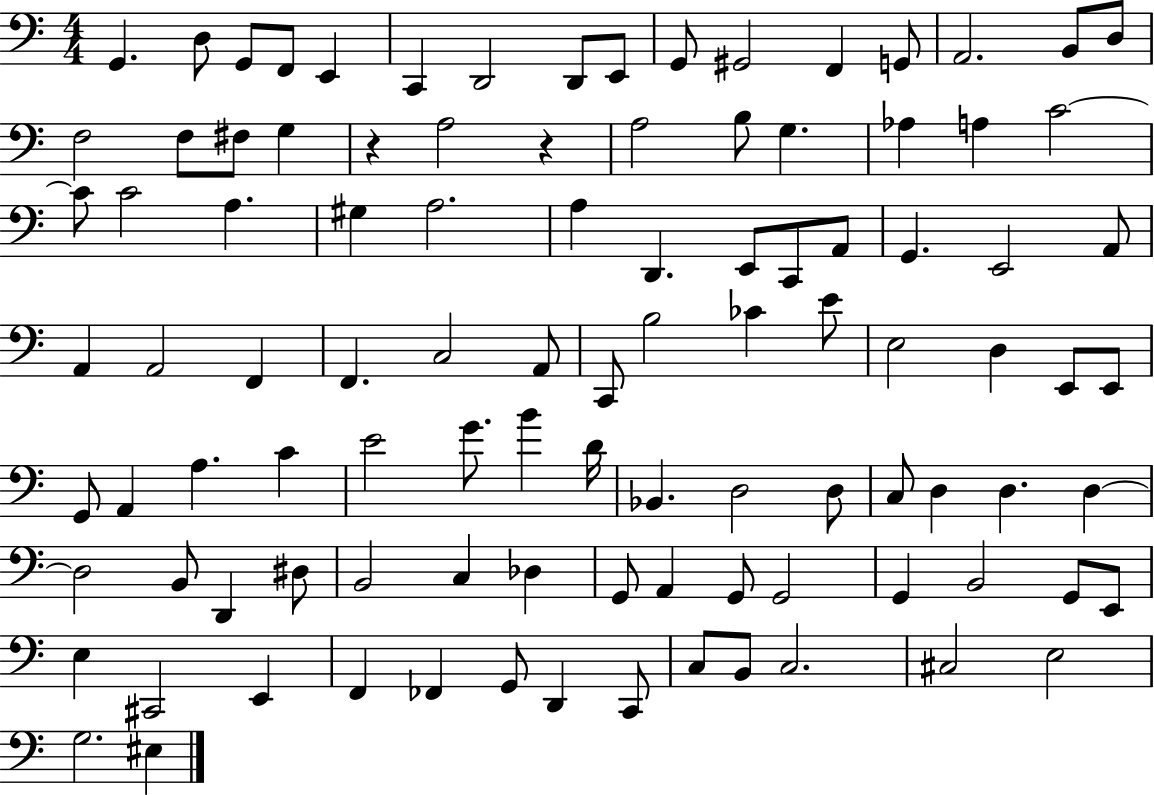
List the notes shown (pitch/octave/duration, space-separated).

G2/q. D3/e G2/e F2/e E2/q C2/q D2/h D2/e E2/e G2/e G#2/h F2/q G2/e A2/h. B2/e D3/e F3/h F3/e F#3/e G3/q R/q A3/h R/q A3/h B3/e G3/q. Ab3/q A3/q C4/h C4/e C4/h A3/q. G#3/q A3/h. A3/q D2/q. E2/e C2/e A2/e G2/q. E2/h A2/e A2/q A2/h F2/q F2/q. C3/h A2/e C2/e B3/h Cb4/q E4/e E3/h D3/q E2/e E2/e G2/e A2/q A3/q. C4/q E4/h G4/e. B4/q D4/s Bb2/q. D3/h D3/e C3/e D3/q D3/q. D3/q D3/h B2/e D2/q D#3/e B2/h C3/q Db3/q G2/e A2/q G2/e G2/h G2/q B2/h G2/e E2/e E3/q C#2/h E2/q F2/q Fb2/q G2/e D2/q C2/e C3/e B2/e C3/h. C#3/h E3/h G3/h. E#3/q